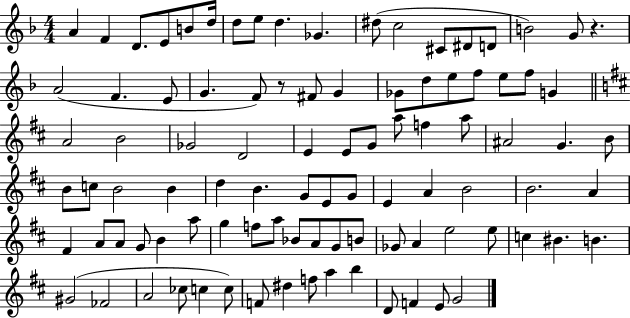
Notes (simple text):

A4/q F4/q D4/e. E4/e B4/e D5/s D5/e E5/e D5/q. Gb4/q. D#5/e C5/h C#4/e D#4/e D4/e B4/h G4/e R/q. A4/h F4/q. E4/e G4/q. F4/e R/e F#4/e G4/q Gb4/e D5/e E5/e F5/e E5/e F5/e G4/q A4/h B4/h Gb4/h D4/h E4/q E4/e G4/e A5/e F5/q A5/e A#4/h G4/q. B4/e B4/e C5/e B4/h B4/q D5/q B4/q. G4/e E4/e G4/e E4/q A4/q B4/h B4/h. A4/q F#4/q A4/e A4/e G4/e B4/q A5/e G5/q F5/e A5/e Bb4/e A4/e G4/e B4/e Gb4/e A4/q E5/h E5/e C5/q B#4/q. B4/q. G#4/h Fb4/h A4/h Cb5/e C5/q C5/e F4/e D#5/q F5/e A5/q B5/q D4/e F4/q E4/e G4/h